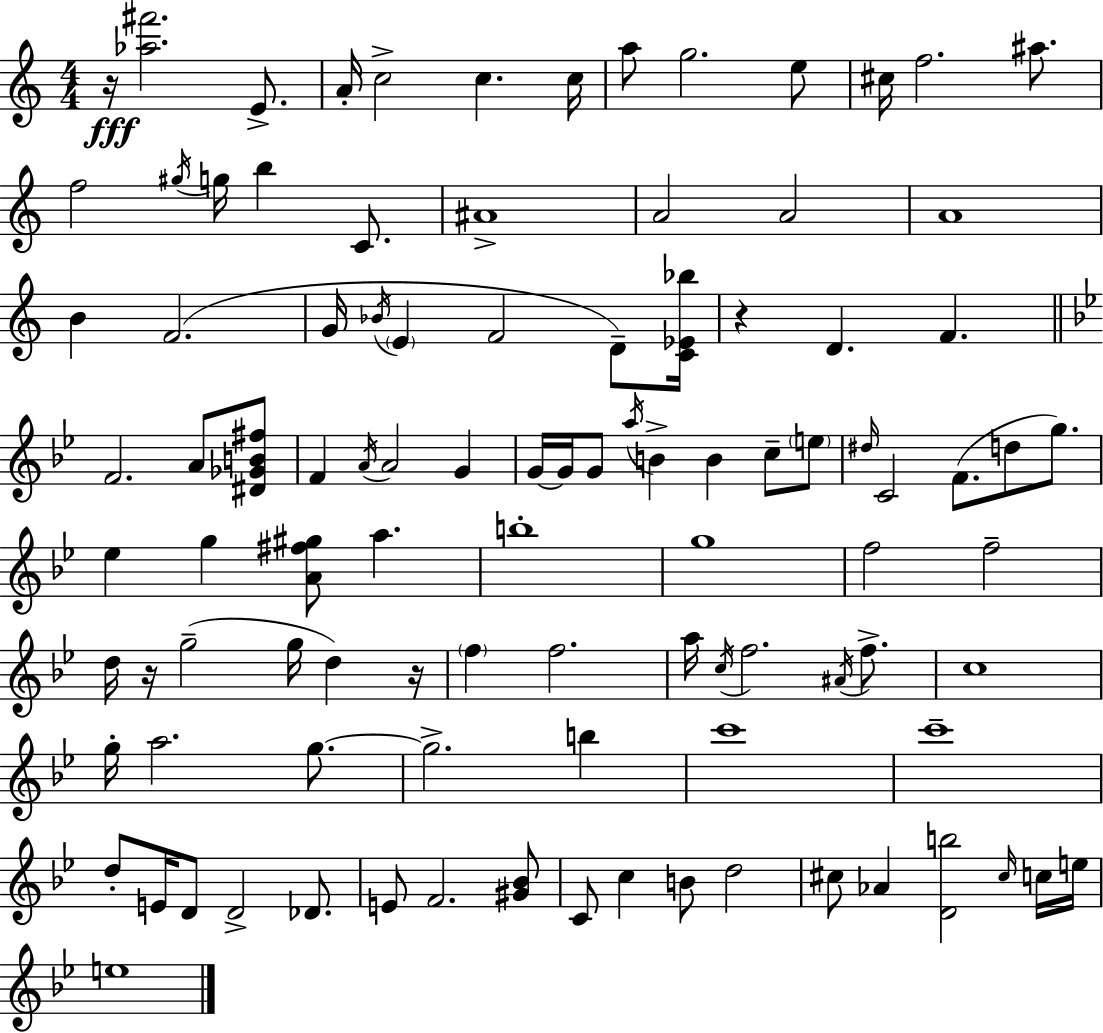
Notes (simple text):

R/s [Ab5,F#6]/h. E4/e. A4/s C5/h C5/q. C5/s A5/e G5/h. E5/e C#5/s F5/h. A#5/e. F5/h {G#5/s} G5/s B5/q C4/e. A#4/w A4/h A4/h A4/w B4/q F4/h. G4/s {Bb4/s} E4/q F4/h D4/e [C4,Eb4,Bb5]/s R/q D4/q. F4/q. F4/h. A4/e [D#4,Gb4,B4,F#5]/e F4/q {A4/s} A4/h G4/q G4/s G4/s G4/e {A5/s} B4/q B4/q C5/e E5/e {D#5/s} C4/h F4/e. D5/e G5/e. Eb5/q G5/q [A4,F#5,G#5]/e A5/q. B5/w G5/w F5/h F5/h D5/s R/s G5/h G5/s D5/q R/s F5/q F5/h. A5/s {C5/s} F5/h. {A#4/s} F5/e. C5/w G5/s A5/h. G5/e. G5/h. B5/q C6/w C6/w D5/e E4/s D4/e D4/h Db4/e. E4/e F4/h. [G#4,Bb4]/e C4/e C5/q B4/e D5/h C#5/e Ab4/q [D4,B5]/h {C#5/s} C5/s E5/s E5/w